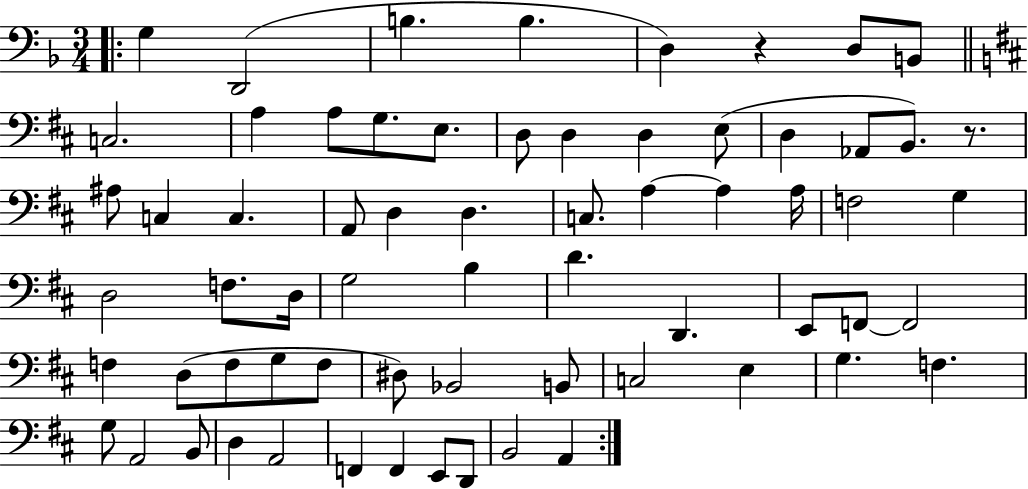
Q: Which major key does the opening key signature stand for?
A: F major